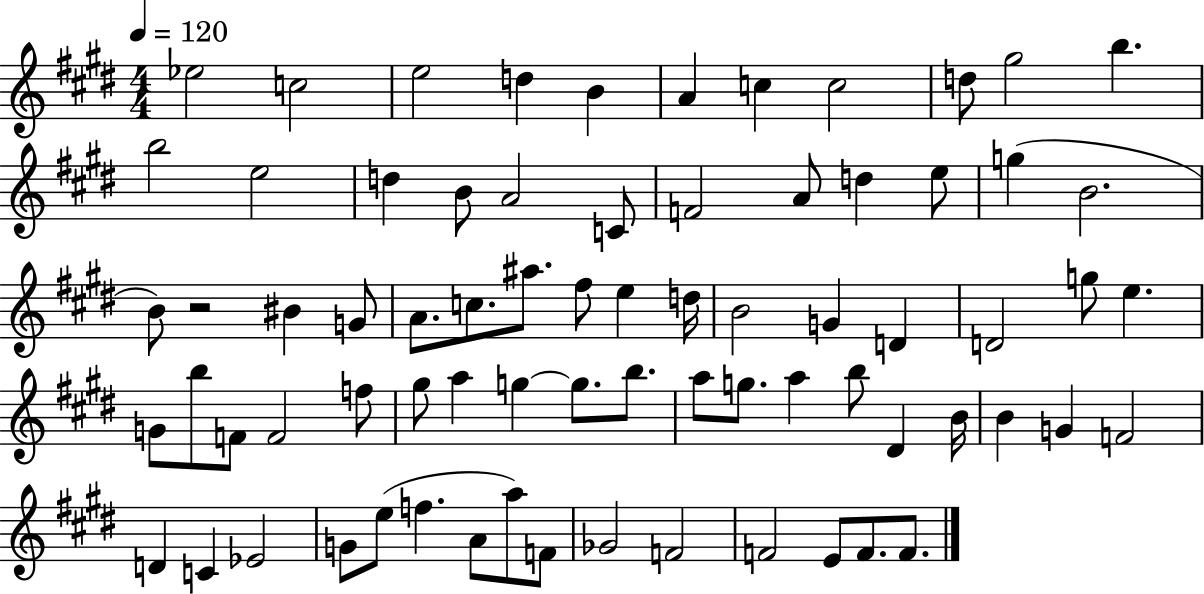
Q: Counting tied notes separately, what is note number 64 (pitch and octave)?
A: A4